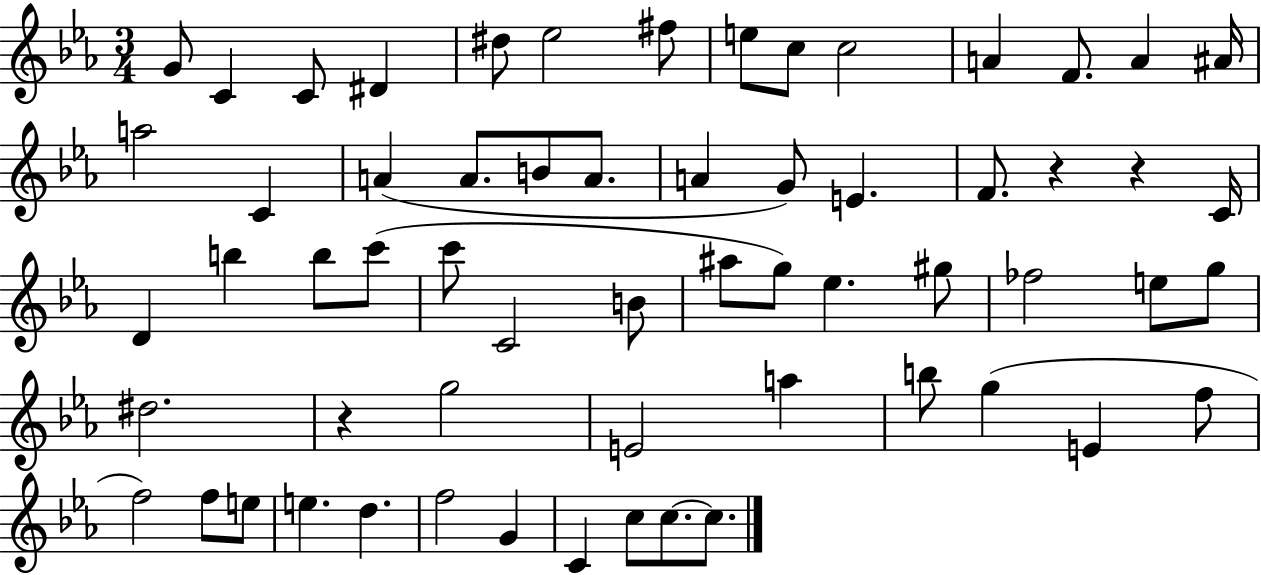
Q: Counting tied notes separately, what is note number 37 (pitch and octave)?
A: Fb5